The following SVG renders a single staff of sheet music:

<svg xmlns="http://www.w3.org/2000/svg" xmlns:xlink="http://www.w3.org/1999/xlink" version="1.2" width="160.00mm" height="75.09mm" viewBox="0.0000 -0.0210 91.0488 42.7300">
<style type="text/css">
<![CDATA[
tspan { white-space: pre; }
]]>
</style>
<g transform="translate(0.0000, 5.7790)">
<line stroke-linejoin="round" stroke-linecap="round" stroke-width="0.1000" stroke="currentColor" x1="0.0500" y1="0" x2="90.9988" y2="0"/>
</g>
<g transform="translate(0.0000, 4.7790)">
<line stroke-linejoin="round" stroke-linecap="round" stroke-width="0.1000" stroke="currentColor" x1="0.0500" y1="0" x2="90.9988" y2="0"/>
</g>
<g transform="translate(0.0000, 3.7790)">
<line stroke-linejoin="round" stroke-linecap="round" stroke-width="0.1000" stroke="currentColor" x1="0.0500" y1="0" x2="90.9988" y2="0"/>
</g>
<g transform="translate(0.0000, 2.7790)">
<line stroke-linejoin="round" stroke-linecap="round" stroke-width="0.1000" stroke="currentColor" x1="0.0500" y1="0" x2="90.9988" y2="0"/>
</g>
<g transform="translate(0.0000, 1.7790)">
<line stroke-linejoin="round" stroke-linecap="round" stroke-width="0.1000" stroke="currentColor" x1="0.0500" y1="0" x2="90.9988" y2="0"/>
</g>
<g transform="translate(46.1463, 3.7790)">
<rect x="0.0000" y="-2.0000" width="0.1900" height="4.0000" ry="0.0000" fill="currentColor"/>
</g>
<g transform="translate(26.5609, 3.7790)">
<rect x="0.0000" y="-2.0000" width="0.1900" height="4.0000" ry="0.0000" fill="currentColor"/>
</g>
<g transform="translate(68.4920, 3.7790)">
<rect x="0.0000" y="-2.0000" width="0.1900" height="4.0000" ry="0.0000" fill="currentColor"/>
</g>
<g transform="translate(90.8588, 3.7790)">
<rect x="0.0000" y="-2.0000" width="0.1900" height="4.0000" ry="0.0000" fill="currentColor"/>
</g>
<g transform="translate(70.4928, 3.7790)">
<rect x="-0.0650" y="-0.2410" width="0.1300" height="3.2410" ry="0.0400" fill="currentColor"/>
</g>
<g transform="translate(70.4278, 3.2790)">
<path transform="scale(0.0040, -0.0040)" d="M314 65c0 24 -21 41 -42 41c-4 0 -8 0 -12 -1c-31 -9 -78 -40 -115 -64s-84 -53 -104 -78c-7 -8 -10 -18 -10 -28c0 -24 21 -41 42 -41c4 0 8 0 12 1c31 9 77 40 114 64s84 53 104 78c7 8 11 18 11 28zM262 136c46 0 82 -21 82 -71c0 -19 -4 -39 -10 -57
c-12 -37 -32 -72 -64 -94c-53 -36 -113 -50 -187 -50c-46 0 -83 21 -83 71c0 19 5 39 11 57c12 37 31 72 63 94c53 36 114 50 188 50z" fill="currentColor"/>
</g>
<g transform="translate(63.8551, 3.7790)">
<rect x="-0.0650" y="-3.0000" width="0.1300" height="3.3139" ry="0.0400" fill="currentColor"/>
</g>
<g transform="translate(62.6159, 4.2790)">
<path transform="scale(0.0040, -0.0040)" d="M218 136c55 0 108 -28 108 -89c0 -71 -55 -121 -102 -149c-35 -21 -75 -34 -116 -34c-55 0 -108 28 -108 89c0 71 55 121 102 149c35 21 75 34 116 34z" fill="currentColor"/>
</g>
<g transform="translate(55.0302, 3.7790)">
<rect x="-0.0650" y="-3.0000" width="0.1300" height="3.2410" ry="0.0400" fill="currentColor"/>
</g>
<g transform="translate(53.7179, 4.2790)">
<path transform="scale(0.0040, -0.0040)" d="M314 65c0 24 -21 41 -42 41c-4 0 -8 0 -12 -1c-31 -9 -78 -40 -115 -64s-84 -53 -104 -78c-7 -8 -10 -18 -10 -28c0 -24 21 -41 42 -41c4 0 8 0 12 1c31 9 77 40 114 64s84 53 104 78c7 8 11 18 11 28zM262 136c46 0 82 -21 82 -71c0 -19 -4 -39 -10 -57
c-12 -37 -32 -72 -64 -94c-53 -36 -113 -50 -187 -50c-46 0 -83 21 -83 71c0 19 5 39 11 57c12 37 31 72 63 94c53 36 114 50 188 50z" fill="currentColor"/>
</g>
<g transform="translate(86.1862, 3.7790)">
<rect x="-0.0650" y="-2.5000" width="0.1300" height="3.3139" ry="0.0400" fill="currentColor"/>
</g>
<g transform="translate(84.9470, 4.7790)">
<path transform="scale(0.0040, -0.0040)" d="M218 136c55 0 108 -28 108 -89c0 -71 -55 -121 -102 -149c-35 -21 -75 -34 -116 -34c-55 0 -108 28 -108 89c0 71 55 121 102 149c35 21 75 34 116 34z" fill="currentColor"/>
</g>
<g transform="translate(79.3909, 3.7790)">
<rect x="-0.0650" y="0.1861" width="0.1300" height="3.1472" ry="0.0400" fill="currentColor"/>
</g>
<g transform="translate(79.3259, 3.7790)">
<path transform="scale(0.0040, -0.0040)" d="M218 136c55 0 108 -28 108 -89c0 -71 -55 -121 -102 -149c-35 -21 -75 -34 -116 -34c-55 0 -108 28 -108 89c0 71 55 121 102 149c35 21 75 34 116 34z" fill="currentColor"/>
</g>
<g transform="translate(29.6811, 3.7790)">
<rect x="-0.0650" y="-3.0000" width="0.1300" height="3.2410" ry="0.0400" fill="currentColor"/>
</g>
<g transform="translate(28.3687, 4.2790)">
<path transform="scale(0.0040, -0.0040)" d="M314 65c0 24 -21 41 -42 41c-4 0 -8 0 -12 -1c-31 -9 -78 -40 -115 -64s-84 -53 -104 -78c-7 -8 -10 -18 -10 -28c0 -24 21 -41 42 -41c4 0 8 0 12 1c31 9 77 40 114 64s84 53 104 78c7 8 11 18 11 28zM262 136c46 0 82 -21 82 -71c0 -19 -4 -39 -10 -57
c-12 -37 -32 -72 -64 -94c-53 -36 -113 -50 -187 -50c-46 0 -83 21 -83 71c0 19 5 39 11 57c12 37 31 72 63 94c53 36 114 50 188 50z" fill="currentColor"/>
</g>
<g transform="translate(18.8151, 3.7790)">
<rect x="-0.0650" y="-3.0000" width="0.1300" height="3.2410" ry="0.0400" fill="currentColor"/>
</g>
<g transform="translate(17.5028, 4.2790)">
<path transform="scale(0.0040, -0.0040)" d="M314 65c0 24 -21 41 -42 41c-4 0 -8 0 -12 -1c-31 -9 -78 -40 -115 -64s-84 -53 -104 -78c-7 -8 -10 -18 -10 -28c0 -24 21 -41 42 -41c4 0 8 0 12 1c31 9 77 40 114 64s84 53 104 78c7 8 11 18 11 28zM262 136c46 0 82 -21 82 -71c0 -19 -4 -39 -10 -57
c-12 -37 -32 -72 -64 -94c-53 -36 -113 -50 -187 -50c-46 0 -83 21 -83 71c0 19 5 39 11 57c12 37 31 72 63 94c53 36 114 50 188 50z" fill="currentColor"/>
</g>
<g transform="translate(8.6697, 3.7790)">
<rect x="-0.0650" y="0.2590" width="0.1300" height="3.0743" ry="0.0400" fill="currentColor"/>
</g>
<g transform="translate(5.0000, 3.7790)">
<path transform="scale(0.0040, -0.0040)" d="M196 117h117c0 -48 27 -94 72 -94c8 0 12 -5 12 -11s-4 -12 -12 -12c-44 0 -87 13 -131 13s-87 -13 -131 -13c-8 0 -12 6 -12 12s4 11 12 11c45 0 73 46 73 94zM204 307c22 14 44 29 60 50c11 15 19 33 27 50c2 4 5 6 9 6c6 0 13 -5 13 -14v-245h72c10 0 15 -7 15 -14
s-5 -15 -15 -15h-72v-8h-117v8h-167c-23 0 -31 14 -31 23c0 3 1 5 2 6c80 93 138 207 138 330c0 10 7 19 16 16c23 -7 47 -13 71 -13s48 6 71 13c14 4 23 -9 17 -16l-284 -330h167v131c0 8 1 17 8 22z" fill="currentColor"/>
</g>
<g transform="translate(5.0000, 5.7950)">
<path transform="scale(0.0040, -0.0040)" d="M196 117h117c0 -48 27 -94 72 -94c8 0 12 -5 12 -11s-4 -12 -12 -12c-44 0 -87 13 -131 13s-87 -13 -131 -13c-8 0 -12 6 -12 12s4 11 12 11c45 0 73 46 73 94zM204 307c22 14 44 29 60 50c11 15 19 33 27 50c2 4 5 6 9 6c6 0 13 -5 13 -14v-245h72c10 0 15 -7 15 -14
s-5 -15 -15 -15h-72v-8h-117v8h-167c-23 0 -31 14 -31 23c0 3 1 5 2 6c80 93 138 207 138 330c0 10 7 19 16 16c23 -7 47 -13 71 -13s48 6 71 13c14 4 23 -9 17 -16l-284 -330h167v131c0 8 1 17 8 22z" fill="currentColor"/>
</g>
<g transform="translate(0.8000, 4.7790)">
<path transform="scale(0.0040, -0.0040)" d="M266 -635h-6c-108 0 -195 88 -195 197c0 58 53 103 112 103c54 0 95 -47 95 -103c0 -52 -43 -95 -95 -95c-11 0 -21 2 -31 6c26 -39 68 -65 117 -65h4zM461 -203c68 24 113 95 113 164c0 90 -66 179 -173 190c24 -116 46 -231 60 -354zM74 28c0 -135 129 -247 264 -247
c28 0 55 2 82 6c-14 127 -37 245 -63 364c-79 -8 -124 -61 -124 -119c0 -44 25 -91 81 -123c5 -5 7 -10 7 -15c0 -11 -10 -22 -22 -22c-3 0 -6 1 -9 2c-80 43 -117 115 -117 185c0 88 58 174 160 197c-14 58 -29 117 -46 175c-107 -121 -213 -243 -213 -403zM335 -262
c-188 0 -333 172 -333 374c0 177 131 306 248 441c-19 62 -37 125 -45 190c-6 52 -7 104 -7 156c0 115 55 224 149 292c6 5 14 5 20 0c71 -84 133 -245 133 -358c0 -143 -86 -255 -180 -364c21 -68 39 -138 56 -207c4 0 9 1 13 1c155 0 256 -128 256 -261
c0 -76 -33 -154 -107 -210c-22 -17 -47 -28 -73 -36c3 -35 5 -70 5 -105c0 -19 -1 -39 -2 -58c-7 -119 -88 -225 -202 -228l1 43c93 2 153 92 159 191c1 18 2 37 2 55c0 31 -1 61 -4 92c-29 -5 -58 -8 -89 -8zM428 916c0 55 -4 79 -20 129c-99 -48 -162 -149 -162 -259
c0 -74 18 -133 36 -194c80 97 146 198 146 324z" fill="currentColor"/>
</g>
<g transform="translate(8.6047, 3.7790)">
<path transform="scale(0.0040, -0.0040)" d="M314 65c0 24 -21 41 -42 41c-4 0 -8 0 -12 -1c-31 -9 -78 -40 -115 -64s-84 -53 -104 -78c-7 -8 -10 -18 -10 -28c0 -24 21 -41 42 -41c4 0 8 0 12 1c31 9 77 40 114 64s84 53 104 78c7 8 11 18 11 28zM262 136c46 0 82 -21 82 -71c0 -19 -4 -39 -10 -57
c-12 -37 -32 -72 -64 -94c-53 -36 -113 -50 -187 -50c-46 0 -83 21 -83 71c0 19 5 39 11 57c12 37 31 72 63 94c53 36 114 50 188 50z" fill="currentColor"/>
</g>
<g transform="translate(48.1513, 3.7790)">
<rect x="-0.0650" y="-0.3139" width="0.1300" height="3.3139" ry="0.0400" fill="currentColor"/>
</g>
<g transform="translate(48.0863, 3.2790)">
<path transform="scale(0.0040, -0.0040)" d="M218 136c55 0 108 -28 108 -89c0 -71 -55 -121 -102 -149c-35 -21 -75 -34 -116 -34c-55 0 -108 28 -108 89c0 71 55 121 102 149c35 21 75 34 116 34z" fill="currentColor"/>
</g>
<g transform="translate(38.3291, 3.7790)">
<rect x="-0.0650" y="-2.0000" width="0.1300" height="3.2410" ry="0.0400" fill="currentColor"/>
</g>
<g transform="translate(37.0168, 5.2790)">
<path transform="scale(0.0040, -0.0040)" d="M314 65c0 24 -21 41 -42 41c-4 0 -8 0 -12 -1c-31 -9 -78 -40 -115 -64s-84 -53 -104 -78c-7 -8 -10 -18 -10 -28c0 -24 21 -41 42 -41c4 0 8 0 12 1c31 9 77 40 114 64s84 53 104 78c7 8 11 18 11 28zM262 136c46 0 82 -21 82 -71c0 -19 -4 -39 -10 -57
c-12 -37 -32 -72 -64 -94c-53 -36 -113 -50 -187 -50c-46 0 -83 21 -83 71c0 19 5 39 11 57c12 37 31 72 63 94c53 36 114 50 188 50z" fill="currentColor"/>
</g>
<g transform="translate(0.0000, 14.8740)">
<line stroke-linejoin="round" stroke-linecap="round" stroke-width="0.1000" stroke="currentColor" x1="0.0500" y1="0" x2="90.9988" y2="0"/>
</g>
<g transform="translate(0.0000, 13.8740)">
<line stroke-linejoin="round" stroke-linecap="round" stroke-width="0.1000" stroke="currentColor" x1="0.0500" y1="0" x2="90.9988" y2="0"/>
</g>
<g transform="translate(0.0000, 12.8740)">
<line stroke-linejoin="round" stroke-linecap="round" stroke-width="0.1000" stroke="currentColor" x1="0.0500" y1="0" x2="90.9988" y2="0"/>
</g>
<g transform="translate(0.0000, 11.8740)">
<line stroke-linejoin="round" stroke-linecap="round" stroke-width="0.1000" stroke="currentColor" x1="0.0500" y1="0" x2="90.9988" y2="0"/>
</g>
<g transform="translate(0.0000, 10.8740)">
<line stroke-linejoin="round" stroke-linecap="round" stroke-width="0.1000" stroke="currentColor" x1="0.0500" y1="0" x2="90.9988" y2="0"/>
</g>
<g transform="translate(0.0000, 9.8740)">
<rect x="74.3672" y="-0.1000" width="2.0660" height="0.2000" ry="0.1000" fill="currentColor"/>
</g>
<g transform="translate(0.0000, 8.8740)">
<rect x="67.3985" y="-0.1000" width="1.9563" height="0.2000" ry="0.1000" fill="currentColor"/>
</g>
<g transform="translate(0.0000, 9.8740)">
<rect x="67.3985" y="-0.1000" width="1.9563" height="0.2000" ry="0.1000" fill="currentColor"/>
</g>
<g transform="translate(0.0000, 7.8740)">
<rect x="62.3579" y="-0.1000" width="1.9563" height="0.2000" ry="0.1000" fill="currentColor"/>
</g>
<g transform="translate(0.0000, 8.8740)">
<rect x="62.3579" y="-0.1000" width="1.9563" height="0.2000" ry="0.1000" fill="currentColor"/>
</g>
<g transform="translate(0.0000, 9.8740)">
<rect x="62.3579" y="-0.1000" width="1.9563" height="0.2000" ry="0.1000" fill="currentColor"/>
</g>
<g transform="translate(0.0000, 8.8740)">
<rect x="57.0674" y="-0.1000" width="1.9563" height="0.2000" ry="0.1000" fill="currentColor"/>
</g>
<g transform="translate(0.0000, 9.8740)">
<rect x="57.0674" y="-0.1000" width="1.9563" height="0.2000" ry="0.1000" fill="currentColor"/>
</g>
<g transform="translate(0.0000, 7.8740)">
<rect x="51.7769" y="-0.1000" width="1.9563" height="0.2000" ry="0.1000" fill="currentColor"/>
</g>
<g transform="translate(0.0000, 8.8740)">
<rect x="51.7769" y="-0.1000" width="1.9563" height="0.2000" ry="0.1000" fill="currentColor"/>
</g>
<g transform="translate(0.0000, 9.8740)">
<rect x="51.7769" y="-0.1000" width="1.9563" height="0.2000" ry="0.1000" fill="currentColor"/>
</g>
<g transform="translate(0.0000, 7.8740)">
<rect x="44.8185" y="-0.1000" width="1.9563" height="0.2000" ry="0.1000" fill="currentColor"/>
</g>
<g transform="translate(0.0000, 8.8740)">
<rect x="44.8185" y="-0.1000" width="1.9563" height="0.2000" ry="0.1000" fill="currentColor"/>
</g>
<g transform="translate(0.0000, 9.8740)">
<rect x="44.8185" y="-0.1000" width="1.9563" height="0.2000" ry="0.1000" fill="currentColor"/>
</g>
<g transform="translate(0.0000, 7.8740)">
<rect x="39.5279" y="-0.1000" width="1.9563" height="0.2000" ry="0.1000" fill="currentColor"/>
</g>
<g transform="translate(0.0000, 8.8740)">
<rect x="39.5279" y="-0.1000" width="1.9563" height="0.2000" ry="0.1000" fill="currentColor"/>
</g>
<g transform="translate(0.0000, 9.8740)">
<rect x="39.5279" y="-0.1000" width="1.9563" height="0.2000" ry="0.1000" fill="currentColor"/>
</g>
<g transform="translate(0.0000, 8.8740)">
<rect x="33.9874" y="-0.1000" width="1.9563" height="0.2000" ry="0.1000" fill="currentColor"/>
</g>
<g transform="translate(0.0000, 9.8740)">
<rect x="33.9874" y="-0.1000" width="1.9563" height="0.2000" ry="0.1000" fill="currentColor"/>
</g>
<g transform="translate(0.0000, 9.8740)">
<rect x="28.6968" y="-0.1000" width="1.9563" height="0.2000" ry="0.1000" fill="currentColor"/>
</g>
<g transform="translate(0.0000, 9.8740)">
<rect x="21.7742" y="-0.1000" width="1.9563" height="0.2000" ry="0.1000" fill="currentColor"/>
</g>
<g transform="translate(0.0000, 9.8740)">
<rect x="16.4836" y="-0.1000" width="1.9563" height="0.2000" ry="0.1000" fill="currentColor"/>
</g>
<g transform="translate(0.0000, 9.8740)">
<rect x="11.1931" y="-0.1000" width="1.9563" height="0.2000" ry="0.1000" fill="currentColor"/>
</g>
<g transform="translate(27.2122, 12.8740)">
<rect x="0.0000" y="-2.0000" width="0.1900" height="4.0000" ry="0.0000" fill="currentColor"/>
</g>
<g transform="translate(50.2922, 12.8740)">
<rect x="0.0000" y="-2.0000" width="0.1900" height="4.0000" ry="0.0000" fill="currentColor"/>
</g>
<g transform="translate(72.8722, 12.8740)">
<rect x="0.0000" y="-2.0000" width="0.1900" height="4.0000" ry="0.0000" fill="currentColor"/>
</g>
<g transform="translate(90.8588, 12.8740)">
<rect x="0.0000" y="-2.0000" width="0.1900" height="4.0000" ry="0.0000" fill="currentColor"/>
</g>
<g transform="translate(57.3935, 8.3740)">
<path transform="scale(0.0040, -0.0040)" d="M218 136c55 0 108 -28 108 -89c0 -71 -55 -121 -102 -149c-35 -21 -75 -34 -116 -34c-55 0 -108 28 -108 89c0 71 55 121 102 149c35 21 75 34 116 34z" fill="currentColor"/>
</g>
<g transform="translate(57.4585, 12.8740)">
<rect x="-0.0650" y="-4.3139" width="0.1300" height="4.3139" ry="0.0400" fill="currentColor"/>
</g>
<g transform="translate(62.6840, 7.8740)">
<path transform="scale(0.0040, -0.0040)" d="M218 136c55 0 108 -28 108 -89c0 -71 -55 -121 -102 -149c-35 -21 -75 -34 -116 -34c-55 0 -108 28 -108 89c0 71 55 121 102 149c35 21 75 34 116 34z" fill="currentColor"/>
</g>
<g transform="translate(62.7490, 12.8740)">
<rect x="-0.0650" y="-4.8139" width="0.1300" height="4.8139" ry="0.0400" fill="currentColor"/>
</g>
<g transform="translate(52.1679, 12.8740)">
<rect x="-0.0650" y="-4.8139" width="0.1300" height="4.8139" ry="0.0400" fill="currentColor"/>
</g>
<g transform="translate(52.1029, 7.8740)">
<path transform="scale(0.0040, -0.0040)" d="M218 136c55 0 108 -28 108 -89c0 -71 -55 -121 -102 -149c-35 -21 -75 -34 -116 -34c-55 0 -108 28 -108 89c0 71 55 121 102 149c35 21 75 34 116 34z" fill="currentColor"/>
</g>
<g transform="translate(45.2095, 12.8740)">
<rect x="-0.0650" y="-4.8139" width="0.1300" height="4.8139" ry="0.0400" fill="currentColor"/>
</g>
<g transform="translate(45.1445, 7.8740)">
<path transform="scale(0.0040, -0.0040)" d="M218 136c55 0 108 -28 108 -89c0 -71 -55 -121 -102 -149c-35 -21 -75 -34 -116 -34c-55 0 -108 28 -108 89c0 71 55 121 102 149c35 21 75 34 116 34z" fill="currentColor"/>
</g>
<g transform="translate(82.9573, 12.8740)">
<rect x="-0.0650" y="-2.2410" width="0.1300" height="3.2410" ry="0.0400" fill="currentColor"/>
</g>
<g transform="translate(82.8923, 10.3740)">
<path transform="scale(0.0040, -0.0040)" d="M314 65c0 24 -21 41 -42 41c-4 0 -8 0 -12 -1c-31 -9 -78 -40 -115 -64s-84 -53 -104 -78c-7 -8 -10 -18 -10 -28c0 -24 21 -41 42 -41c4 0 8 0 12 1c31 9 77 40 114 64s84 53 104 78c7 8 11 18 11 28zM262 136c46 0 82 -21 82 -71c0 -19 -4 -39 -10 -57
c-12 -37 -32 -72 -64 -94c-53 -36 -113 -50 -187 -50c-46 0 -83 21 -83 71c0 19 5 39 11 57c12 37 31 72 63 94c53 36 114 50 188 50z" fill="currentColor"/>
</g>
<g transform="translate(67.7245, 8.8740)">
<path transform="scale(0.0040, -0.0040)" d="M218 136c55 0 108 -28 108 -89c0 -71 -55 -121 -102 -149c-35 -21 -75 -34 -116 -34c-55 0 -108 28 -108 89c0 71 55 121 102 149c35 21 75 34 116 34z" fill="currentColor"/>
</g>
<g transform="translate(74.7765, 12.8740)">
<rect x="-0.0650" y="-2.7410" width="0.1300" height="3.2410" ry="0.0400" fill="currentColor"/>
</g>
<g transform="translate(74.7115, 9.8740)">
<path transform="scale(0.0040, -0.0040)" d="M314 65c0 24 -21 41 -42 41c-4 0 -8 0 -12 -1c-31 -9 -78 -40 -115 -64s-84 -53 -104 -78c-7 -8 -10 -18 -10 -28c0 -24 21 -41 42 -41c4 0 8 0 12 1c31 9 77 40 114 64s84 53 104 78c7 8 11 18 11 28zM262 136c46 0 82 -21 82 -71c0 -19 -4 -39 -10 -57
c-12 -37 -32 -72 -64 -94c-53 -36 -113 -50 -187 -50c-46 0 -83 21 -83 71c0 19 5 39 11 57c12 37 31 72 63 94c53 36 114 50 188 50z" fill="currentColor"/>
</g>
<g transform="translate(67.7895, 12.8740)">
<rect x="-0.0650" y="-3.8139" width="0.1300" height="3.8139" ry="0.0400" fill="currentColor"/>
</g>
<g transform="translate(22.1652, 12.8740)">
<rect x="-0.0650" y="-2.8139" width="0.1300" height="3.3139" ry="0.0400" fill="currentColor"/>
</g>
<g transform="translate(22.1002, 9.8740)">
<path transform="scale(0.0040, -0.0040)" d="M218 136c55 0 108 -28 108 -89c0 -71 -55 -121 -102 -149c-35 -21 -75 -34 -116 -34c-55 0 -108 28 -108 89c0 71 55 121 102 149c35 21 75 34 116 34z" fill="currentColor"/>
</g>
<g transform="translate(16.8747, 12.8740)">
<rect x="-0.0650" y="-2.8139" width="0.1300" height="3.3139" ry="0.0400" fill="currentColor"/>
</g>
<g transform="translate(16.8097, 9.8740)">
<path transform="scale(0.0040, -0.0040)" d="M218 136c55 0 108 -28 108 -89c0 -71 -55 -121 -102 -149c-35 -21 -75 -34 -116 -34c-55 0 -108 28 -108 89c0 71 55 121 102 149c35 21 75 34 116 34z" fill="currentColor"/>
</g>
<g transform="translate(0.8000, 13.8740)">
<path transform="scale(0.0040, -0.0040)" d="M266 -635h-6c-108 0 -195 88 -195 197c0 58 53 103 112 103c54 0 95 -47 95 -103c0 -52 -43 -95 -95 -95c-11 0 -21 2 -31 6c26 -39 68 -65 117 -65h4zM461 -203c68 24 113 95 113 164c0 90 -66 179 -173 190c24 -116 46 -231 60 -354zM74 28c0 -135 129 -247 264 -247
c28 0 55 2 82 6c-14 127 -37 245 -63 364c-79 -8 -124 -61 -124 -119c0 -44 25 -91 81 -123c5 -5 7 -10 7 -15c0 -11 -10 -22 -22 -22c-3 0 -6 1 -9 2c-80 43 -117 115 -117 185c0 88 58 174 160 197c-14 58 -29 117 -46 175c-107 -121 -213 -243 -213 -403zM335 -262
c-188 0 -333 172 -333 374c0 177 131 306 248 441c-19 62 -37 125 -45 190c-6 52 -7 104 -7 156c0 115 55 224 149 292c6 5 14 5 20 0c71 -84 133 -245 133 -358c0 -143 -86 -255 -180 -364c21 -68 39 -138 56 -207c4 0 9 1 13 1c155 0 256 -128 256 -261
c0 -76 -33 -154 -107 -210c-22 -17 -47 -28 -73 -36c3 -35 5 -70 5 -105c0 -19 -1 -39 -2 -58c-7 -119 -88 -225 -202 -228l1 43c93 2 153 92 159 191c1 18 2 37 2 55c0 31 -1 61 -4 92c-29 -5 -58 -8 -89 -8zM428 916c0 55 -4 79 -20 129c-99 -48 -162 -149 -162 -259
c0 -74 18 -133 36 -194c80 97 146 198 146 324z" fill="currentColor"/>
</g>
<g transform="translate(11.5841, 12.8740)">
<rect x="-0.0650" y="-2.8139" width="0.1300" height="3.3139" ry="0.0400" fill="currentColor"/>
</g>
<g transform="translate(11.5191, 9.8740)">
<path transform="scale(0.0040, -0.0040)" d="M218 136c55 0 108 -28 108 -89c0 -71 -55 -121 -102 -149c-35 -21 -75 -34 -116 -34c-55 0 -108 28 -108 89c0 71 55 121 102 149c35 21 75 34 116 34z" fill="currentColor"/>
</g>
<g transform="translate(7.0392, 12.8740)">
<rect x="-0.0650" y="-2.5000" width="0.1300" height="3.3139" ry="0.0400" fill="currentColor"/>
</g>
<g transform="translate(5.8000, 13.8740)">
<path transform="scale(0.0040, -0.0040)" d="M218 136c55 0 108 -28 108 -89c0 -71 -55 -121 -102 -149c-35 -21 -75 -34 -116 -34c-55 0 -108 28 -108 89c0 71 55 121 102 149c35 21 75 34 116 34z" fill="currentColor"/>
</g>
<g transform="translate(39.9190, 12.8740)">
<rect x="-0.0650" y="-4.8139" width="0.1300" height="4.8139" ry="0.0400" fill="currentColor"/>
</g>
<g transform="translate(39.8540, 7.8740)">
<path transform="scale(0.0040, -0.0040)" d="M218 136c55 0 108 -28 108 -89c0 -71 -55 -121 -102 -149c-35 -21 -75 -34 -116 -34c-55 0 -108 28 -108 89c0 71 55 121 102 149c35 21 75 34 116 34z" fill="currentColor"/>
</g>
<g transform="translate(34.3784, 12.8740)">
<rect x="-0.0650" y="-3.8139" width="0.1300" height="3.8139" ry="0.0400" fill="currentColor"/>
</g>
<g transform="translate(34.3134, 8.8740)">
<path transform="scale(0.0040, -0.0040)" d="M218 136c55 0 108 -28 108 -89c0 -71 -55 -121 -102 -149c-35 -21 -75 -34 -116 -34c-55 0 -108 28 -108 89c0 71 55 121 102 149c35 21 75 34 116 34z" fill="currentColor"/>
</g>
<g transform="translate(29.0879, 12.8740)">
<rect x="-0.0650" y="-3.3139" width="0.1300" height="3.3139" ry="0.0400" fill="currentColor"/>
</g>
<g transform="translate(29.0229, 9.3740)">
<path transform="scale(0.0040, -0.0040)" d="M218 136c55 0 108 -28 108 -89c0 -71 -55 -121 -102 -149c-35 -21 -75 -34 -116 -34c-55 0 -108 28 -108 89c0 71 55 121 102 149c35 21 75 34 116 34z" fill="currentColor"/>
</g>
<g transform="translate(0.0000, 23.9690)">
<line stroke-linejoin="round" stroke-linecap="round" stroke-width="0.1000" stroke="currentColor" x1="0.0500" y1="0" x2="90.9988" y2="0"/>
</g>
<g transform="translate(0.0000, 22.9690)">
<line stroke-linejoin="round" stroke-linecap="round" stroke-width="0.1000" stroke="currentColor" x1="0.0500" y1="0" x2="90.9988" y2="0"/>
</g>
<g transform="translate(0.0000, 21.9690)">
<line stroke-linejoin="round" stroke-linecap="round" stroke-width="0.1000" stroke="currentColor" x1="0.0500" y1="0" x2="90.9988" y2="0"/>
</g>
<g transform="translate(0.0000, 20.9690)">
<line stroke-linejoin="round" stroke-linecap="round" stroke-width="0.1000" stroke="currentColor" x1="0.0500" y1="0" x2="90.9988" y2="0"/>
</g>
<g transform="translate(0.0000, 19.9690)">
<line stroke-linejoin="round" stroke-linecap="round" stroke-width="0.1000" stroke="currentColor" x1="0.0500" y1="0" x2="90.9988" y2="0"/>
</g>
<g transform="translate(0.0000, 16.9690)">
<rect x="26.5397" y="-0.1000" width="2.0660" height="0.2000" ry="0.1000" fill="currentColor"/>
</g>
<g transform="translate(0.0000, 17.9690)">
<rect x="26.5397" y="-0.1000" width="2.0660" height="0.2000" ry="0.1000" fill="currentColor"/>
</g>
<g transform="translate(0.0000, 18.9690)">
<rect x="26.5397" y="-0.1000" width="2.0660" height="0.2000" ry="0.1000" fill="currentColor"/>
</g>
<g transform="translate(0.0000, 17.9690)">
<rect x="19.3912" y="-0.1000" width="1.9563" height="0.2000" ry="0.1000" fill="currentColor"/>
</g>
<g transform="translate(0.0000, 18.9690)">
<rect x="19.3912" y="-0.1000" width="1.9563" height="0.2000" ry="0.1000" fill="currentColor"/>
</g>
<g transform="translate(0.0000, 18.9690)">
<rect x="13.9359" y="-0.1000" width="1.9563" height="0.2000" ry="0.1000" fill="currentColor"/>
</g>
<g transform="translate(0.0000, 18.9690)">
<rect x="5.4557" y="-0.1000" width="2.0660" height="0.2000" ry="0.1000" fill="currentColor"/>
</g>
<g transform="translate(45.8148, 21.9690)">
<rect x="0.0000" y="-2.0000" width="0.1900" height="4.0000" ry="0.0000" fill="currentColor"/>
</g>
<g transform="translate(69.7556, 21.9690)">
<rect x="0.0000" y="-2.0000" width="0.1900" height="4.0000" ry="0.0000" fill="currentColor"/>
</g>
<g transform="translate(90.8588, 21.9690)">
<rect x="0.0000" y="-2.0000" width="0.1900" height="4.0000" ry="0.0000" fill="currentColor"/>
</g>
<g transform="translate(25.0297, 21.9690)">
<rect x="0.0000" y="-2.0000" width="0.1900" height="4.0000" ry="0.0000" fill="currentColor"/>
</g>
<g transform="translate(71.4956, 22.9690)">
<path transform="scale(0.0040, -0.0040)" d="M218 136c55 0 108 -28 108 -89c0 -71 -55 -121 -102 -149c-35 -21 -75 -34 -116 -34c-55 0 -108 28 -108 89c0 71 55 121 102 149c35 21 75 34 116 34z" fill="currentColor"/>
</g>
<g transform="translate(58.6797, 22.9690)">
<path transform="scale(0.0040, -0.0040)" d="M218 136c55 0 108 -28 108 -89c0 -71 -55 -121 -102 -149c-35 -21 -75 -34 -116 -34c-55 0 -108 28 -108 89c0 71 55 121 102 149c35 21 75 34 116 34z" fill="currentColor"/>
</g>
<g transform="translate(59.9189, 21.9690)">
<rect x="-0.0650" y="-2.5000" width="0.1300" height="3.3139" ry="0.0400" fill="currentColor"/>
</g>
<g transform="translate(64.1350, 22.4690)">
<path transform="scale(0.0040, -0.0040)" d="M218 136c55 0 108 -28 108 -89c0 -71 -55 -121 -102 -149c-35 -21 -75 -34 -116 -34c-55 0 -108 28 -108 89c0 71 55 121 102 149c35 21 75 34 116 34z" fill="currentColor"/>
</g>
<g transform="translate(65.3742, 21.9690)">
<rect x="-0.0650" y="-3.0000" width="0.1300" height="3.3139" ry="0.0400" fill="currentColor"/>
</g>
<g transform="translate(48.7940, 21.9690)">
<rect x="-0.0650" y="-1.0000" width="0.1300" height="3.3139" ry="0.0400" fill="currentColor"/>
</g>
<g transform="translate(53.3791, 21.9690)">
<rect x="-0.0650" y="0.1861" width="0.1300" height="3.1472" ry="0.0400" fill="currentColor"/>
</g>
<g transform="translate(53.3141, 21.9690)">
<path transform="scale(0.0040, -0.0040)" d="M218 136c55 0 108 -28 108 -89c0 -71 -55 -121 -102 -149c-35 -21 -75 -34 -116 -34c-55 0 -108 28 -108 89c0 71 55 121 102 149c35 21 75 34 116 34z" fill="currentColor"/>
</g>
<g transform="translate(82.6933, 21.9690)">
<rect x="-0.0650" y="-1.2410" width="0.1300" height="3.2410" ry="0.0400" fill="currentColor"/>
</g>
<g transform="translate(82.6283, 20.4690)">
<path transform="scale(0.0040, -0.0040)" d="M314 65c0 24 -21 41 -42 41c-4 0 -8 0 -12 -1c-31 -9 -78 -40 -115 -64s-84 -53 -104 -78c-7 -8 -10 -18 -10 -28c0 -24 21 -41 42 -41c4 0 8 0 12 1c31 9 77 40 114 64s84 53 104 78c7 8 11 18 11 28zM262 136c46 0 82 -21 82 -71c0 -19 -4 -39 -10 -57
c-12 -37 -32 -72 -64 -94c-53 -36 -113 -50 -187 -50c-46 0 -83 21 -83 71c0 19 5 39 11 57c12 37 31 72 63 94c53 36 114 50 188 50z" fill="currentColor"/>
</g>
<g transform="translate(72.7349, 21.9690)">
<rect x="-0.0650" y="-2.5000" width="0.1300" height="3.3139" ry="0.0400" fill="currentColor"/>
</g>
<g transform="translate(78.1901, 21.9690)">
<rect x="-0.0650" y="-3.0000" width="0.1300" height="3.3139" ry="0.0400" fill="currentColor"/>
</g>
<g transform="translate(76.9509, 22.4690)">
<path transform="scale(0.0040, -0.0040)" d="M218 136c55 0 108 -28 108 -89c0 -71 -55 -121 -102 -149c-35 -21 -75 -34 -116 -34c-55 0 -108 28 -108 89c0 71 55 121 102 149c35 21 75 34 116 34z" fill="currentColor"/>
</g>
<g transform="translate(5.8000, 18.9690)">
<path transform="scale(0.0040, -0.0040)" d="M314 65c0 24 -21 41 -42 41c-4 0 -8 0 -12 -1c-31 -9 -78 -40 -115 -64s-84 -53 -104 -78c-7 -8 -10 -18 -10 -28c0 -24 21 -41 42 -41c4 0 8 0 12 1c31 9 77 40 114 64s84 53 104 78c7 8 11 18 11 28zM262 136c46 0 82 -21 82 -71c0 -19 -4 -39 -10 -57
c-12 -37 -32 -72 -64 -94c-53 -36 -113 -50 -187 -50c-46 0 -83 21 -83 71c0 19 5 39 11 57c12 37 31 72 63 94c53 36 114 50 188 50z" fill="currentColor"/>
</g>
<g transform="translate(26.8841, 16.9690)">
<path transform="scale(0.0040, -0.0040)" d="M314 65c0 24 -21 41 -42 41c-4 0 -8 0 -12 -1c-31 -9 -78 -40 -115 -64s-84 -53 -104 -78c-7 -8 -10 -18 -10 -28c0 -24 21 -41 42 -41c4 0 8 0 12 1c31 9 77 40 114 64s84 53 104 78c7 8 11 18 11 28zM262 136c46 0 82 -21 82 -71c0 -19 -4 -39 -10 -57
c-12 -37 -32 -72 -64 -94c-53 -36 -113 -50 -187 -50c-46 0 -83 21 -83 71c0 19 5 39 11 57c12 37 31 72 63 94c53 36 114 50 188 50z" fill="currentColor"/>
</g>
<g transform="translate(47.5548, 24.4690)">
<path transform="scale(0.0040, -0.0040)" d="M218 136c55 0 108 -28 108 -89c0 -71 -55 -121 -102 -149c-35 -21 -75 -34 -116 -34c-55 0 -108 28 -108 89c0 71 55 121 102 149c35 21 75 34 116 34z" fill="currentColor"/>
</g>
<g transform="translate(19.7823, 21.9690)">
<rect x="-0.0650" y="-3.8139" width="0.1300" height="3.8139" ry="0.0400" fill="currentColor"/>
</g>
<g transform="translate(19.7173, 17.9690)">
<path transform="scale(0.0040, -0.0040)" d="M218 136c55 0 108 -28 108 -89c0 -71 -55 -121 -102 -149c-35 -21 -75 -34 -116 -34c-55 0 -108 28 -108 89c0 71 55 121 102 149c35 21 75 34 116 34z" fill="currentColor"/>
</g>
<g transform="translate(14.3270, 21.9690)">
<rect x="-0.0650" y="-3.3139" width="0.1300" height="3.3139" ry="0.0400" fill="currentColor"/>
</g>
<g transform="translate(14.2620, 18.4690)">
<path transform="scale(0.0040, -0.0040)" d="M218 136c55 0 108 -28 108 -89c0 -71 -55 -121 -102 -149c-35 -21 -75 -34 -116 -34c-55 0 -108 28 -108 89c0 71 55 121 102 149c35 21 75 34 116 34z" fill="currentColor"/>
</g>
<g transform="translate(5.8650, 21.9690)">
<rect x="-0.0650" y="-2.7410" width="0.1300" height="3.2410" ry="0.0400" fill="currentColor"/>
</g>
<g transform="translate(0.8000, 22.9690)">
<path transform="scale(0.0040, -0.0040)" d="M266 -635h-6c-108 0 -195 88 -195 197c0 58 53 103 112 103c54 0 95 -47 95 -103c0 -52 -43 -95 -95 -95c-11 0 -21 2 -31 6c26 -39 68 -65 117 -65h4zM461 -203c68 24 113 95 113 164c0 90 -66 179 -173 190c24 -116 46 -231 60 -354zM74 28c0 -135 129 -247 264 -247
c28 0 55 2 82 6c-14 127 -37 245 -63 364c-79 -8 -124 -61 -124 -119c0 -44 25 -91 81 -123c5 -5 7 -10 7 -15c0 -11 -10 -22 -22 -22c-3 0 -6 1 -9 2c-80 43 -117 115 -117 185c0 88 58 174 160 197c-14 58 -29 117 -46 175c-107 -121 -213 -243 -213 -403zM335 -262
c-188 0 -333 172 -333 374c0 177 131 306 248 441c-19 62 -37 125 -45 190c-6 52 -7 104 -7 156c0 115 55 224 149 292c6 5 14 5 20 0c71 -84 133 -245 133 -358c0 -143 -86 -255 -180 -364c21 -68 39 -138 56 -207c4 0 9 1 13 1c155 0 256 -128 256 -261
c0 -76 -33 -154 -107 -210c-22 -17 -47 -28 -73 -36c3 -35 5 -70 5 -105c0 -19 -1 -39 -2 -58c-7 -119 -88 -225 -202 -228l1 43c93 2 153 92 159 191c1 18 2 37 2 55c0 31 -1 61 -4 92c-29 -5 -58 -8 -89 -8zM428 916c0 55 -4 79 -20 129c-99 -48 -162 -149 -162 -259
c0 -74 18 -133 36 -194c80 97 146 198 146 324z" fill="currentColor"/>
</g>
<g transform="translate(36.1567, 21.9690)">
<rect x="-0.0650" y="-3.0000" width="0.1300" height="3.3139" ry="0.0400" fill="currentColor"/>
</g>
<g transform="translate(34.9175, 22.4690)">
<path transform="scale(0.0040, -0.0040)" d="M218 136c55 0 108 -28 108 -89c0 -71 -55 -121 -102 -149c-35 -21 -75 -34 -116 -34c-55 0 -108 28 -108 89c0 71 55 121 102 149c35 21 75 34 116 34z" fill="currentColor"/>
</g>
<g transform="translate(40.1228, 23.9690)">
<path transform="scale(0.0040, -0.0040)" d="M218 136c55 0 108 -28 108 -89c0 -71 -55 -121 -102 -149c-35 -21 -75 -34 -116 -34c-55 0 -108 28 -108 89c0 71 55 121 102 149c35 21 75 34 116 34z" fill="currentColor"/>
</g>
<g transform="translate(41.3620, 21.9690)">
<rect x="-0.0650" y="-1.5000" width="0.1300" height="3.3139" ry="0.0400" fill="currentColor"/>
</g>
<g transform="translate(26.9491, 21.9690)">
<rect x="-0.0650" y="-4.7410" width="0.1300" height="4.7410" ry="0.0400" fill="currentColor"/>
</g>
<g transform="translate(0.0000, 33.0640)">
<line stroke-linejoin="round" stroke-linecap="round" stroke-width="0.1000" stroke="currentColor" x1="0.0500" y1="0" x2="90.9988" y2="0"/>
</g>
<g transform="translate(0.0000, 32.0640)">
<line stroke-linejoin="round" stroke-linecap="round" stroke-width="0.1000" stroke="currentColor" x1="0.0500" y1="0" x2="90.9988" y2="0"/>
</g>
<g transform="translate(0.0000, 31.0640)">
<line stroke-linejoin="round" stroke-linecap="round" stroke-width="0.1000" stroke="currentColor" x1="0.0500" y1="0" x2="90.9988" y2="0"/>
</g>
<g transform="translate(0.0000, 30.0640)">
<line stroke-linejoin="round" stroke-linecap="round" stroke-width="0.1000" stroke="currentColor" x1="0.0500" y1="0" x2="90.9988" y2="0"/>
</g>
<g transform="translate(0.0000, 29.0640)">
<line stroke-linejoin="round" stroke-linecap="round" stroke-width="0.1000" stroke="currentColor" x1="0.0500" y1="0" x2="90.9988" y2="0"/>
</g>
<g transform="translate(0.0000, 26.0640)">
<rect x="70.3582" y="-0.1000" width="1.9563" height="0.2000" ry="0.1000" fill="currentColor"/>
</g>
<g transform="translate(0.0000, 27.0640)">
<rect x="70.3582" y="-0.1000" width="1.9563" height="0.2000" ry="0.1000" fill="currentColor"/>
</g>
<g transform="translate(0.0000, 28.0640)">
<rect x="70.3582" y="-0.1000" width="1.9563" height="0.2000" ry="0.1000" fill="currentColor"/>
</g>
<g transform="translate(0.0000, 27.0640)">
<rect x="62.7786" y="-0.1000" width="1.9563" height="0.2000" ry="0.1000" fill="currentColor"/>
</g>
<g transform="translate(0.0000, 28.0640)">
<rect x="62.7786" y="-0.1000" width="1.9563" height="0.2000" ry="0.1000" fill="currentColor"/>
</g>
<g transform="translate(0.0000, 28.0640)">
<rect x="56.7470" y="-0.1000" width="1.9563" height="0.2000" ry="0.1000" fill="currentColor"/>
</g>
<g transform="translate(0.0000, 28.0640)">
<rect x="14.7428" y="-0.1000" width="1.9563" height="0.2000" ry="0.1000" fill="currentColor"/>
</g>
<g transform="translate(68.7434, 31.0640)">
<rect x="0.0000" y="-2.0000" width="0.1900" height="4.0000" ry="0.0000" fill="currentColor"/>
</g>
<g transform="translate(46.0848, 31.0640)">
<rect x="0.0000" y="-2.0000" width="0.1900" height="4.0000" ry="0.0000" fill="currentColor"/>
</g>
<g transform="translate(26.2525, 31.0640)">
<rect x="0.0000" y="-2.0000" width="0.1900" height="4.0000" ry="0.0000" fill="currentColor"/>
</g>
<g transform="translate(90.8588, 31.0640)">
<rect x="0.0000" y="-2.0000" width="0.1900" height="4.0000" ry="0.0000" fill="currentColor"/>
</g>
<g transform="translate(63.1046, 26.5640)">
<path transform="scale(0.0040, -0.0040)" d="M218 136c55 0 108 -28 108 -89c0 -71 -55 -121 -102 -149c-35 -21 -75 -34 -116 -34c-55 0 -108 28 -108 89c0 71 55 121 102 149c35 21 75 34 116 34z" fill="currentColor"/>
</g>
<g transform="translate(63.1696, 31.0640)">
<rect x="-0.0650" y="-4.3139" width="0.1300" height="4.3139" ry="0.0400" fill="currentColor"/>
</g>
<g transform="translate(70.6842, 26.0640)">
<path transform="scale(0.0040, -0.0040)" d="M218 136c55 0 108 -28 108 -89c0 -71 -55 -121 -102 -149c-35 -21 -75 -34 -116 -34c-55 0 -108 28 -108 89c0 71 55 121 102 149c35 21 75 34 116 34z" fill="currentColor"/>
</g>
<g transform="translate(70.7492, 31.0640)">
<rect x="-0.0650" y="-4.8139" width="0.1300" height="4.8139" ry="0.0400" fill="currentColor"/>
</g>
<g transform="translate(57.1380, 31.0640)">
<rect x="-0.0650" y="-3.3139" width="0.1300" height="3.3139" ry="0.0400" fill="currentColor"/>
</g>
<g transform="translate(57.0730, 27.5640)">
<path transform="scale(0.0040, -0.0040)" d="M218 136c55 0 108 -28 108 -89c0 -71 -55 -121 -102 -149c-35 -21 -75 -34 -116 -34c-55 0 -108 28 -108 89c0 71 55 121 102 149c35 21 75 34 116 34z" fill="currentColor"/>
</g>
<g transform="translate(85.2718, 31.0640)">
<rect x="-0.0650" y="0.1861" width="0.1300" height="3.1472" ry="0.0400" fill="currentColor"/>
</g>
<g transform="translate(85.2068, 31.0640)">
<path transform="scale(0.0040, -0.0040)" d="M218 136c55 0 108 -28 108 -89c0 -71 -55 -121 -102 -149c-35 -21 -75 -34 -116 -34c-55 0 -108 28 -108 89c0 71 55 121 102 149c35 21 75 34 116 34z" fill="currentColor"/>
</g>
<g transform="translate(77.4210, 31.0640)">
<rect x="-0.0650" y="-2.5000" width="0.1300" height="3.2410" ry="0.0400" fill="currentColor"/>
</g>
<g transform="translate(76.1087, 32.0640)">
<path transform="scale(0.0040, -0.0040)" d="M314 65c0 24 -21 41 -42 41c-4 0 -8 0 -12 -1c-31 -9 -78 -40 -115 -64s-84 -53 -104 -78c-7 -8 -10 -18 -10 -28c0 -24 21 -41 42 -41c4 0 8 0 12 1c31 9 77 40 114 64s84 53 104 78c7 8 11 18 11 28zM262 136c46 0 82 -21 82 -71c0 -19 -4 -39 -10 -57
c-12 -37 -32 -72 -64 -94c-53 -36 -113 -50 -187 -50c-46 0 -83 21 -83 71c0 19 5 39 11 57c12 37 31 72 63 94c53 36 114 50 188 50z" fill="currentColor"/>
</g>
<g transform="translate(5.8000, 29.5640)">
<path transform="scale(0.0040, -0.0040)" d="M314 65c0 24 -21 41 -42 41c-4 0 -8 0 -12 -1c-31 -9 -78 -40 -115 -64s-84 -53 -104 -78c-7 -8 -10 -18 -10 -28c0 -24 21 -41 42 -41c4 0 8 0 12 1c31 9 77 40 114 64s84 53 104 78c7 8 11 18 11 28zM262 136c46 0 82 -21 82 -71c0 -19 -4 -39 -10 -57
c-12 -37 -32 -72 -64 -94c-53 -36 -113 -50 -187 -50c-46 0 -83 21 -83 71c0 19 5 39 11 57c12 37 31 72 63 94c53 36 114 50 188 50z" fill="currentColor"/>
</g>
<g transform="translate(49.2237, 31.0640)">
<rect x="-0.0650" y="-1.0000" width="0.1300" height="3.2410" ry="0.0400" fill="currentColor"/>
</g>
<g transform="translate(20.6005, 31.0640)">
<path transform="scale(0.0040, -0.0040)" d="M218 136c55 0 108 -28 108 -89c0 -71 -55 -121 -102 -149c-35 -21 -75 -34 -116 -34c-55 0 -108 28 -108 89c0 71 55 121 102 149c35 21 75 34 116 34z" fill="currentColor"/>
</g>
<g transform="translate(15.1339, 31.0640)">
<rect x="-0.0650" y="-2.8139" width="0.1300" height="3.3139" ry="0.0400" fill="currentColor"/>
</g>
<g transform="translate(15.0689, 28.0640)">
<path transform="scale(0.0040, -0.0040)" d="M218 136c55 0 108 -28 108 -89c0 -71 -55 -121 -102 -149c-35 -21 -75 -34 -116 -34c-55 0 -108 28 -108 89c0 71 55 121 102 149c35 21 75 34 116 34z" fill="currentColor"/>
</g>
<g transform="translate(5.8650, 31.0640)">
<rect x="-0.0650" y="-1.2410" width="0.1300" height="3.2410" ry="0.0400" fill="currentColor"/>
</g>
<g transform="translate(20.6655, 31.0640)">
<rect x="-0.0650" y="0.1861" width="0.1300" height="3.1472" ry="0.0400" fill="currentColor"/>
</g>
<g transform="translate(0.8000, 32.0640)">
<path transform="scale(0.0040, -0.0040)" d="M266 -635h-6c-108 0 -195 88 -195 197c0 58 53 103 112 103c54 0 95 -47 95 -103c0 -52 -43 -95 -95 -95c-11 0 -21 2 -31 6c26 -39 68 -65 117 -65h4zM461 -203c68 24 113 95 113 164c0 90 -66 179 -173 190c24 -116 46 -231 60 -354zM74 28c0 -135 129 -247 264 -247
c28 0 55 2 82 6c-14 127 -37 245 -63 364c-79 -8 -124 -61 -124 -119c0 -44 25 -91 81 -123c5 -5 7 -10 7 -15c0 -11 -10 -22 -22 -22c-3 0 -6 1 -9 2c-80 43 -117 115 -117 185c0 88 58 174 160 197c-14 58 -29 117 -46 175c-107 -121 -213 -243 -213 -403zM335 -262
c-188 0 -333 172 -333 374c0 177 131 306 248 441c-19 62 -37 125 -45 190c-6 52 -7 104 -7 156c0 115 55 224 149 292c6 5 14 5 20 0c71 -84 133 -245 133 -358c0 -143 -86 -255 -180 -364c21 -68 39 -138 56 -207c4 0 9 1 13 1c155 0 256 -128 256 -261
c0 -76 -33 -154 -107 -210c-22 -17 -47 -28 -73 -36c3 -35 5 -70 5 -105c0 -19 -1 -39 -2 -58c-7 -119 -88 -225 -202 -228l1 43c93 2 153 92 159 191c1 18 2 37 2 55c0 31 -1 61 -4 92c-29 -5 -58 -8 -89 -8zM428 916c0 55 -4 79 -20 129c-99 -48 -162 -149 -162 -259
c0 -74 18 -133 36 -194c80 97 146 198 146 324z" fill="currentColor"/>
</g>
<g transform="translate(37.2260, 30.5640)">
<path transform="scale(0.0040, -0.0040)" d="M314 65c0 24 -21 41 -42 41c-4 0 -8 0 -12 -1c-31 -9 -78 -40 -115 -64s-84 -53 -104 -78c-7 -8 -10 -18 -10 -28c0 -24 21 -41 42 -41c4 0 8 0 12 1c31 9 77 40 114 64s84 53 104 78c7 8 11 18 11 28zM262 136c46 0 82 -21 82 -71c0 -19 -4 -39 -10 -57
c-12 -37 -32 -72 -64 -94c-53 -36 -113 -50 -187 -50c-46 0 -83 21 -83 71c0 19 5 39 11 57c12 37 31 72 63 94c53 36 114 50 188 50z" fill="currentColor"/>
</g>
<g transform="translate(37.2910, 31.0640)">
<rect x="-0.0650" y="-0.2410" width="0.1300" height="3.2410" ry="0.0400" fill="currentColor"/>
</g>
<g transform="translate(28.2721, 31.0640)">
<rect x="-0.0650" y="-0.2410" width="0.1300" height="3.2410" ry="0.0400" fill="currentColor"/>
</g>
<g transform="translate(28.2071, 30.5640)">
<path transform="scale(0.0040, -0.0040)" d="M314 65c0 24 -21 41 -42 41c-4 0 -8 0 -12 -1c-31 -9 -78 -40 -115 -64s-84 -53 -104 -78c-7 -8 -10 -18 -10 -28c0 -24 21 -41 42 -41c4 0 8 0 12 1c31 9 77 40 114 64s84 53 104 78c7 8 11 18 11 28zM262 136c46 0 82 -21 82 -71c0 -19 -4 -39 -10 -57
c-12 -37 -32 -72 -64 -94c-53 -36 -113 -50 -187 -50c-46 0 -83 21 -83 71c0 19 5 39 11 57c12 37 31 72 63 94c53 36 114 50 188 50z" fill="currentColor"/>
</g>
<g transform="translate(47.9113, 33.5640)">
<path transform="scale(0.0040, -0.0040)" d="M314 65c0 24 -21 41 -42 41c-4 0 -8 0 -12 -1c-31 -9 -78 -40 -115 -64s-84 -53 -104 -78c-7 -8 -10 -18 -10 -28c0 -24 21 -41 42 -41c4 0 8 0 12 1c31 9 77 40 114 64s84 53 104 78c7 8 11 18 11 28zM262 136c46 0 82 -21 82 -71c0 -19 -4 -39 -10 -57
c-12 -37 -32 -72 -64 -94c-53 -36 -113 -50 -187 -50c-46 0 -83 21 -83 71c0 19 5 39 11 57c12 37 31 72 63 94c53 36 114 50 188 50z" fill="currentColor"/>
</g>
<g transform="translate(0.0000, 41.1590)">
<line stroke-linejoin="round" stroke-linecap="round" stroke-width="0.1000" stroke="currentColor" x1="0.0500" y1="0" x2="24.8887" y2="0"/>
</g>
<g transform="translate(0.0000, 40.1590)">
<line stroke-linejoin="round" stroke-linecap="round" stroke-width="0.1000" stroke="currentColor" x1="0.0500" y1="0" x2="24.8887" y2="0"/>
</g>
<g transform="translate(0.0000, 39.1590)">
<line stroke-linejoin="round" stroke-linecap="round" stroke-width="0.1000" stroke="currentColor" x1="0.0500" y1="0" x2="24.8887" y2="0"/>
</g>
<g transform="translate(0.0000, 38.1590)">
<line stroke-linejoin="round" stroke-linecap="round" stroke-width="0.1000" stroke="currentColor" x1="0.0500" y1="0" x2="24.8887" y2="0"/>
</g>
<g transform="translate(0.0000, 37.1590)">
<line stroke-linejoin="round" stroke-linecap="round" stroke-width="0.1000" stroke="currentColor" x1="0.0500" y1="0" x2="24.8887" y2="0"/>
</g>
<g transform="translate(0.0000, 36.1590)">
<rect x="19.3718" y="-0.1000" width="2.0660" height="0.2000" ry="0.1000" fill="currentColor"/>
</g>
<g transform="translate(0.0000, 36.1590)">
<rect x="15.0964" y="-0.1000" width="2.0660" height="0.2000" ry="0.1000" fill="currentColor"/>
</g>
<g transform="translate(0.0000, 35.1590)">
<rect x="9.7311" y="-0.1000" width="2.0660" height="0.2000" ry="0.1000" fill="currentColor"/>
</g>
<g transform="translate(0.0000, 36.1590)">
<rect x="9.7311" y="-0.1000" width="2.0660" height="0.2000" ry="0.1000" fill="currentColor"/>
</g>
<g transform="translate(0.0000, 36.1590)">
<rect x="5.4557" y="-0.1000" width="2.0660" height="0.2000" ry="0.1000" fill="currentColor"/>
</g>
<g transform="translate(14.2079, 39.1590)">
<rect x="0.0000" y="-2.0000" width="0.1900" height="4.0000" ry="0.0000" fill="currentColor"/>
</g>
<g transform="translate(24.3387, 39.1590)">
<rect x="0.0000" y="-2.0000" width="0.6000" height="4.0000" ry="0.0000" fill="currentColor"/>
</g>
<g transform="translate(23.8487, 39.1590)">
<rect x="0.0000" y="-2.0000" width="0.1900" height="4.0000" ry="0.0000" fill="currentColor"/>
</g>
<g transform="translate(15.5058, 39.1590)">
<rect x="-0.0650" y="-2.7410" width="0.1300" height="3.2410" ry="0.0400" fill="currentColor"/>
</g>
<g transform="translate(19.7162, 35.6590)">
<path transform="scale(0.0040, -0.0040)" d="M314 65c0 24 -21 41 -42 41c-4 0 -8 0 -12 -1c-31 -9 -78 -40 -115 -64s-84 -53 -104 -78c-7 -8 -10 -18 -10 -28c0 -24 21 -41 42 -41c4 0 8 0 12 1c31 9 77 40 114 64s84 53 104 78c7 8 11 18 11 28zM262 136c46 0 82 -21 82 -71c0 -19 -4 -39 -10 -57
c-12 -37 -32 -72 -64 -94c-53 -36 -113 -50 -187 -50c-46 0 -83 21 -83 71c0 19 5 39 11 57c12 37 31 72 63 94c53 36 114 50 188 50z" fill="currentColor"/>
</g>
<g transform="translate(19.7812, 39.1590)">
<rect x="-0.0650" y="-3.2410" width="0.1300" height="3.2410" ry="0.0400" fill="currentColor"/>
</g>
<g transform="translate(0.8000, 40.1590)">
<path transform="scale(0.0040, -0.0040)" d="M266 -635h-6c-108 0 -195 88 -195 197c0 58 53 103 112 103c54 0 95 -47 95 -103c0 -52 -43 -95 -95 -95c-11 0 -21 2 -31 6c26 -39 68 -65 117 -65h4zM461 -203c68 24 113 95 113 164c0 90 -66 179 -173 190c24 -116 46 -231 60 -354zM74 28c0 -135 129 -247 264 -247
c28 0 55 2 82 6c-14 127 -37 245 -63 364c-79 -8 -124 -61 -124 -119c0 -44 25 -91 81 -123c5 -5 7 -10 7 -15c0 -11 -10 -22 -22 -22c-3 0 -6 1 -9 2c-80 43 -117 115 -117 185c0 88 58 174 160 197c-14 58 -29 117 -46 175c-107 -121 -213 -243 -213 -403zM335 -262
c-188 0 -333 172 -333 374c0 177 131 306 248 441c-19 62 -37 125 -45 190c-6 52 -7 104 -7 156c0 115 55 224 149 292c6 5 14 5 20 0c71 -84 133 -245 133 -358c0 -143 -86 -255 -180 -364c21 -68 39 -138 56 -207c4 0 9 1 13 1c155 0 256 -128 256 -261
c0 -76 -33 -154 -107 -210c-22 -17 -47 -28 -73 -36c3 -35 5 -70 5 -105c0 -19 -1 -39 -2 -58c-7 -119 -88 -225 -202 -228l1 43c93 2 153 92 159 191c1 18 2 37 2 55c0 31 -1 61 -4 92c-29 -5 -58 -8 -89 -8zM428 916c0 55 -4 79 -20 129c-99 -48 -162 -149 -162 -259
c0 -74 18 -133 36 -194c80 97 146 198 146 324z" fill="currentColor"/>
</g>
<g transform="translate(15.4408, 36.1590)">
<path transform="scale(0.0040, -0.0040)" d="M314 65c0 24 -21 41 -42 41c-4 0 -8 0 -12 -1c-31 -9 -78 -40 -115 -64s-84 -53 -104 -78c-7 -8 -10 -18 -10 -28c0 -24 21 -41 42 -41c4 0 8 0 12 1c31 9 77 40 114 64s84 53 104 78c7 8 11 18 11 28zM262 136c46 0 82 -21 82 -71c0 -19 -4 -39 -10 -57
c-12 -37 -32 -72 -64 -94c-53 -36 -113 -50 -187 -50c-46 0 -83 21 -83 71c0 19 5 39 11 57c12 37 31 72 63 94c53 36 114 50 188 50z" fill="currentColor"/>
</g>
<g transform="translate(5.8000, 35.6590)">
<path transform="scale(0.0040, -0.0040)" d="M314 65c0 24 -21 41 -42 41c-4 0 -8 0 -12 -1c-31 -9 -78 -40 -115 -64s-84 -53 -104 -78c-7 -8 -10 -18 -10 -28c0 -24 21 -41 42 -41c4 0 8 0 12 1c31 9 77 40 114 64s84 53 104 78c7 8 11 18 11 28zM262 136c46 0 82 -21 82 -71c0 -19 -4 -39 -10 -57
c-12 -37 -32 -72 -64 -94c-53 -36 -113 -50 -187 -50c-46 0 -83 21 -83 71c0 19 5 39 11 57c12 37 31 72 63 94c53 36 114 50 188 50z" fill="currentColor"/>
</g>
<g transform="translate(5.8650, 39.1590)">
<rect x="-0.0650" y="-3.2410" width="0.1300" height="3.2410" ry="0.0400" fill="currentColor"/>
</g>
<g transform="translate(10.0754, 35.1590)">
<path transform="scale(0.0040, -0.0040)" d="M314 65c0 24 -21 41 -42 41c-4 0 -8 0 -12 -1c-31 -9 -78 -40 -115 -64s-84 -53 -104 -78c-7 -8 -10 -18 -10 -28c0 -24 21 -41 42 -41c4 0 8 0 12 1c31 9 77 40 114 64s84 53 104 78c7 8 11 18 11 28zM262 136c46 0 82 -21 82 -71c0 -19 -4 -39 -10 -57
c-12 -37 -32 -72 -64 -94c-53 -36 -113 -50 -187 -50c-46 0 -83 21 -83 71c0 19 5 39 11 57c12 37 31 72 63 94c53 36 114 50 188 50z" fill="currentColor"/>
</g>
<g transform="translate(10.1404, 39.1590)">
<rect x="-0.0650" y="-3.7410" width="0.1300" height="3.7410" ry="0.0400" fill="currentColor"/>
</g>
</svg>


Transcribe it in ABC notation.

X:1
T:
M:4/4
L:1/8
K:C
B4 A4 | A4 F4 | c2 A4 A2 | c4 B2 G2 |
G2 a2 a2 a2 | b2 c'2 e'2 e'2 | e'2 d'2 e'2 c'2 | a4 g4 |
a4 b2 c'2 | e'4 A2 E2 | D2 B2 G2 A2 | G2 A2 e4 |
e4 a2 B2 | c4 c4 | D4 b2 d'2 | e'2 G4 B2 |
b4 c'4 | a4 b4 |]